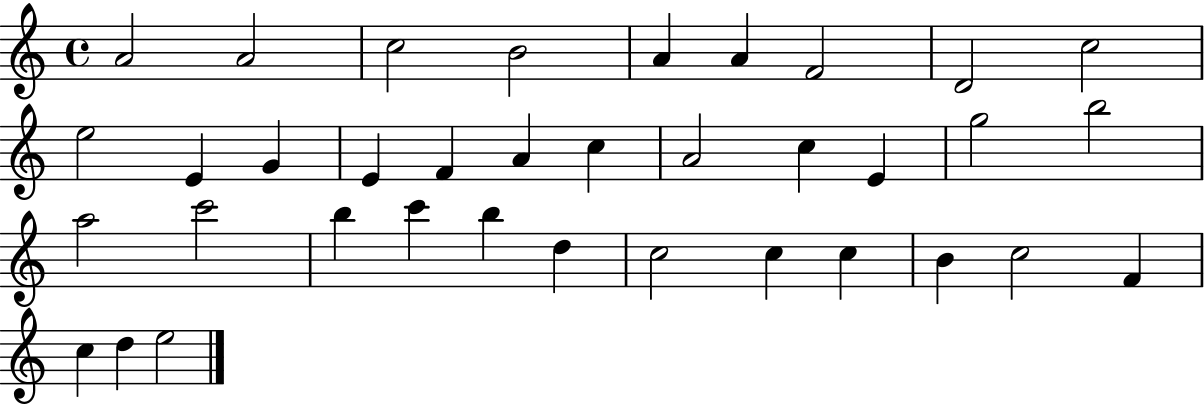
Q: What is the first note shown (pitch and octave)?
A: A4